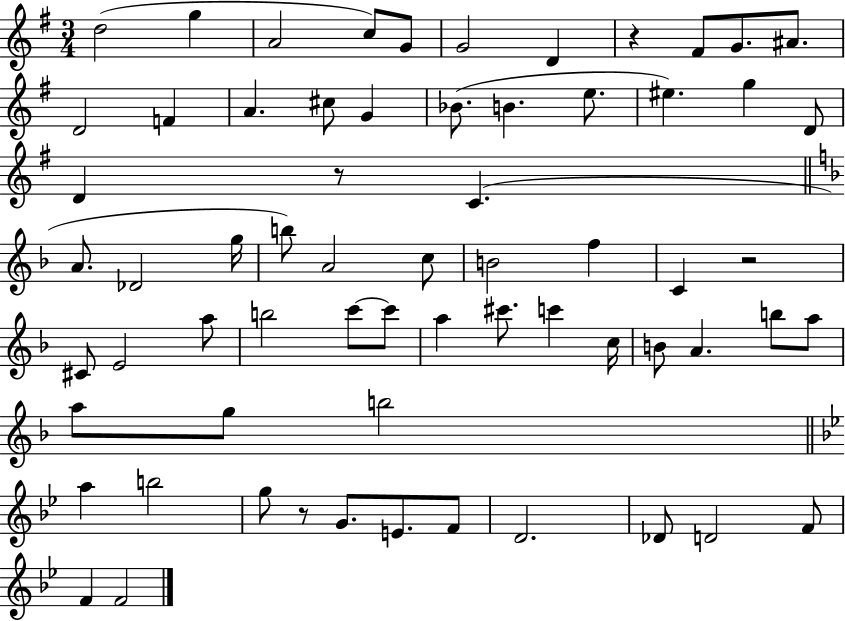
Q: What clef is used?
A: treble